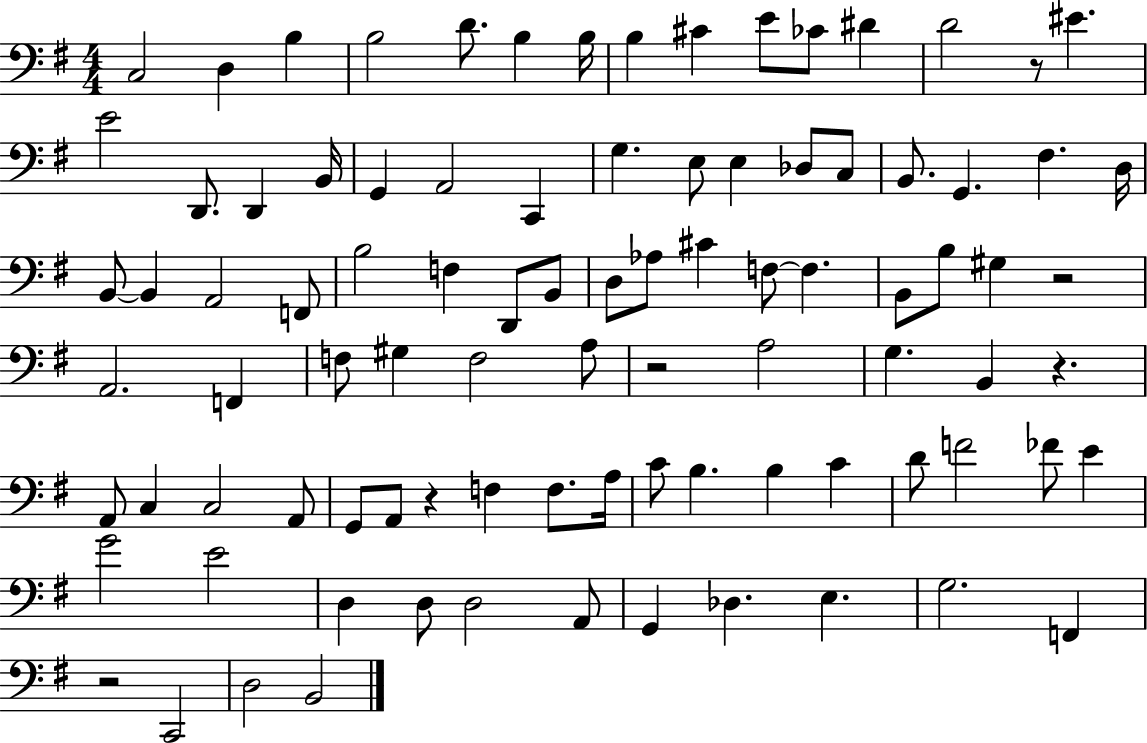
{
  \clef bass
  \numericTimeSignature
  \time 4/4
  \key g \major
  c2 d4 b4 | b2 d'8. b4 b16 | b4 cis'4 e'8 ces'8 dis'4 | d'2 r8 eis'4. | \break e'2 d,8. d,4 b,16 | g,4 a,2 c,4 | g4. e8 e4 des8 c8 | b,8. g,4. fis4. d16 | \break b,8~ b,4 a,2 f,8 | b2 f4 d,8 b,8 | d8 aes8 cis'4 f8~ f4. | b,8 b8 gis4 r2 | \break a,2. f,4 | f8 gis4 f2 a8 | r2 a2 | g4. b,4 r4. | \break a,8 c4 c2 a,8 | g,8 a,8 r4 f4 f8. a16 | c'8 b4. b4 c'4 | d'8 f'2 fes'8 e'4 | \break g'2 e'2 | d4 d8 d2 a,8 | g,4 des4. e4. | g2. f,4 | \break r2 c,2 | d2 b,2 | \bar "|."
}